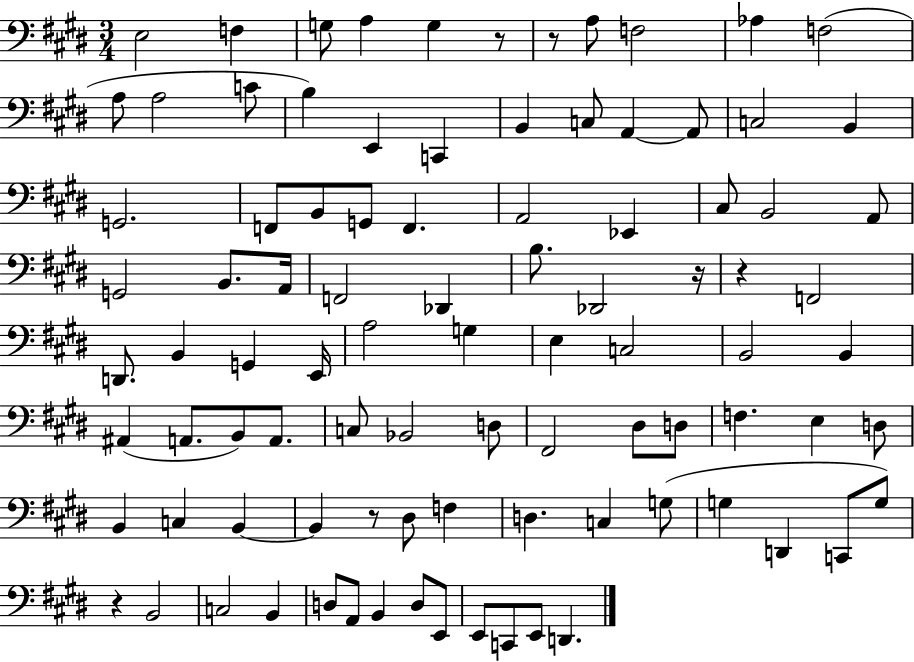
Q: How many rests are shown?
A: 6